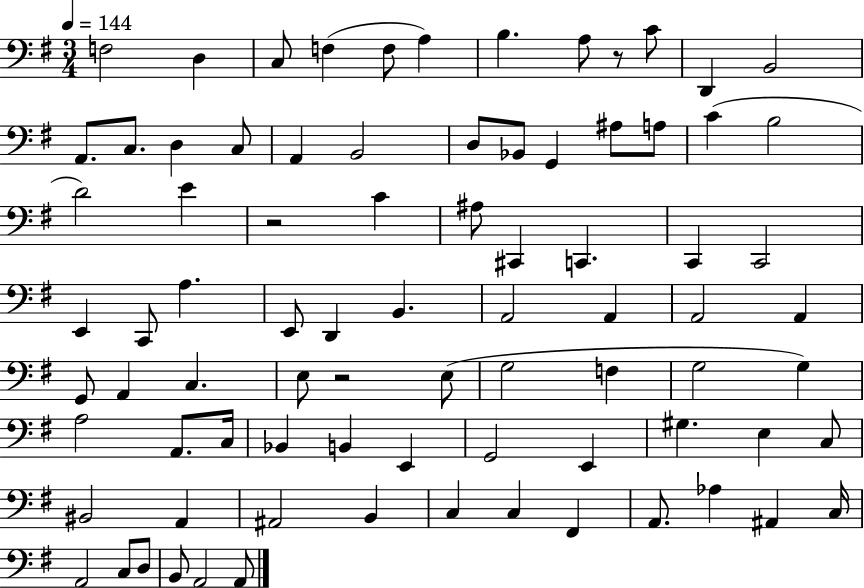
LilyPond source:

{
  \clef bass
  \numericTimeSignature
  \time 3/4
  \key g \major
  \tempo 4 = 144
  f2 d4 | c8 f4( f8 a4) | b4. a8 r8 c'8 | d,4 b,2 | \break a,8. c8. d4 c8 | a,4 b,2 | d8 bes,8 g,4 ais8 a8 | c'4( b2 | \break d'2) e'4 | r2 c'4 | ais8 cis,4 c,4. | c,4 c,2 | \break e,4 c,8 a4. | e,8 d,4 b,4. | a,2 a,4 | a,2 a,4 | \break g,8 a,4 c4. | e8 r2 e8( | g2 f4 | g2 g4) | \break a2 a,8. c16 | bes,4 b,4 e,4 | g,2 e,4 | gis4. e4 c8 | \break bis,2 a,4 | ais,2 b,4 | c4 c4 fis,4 | a,8. aes4 ais,4 c16 | \break a,2 c8 d8 | b,8 a,2 a,8 | \bar "|."
}